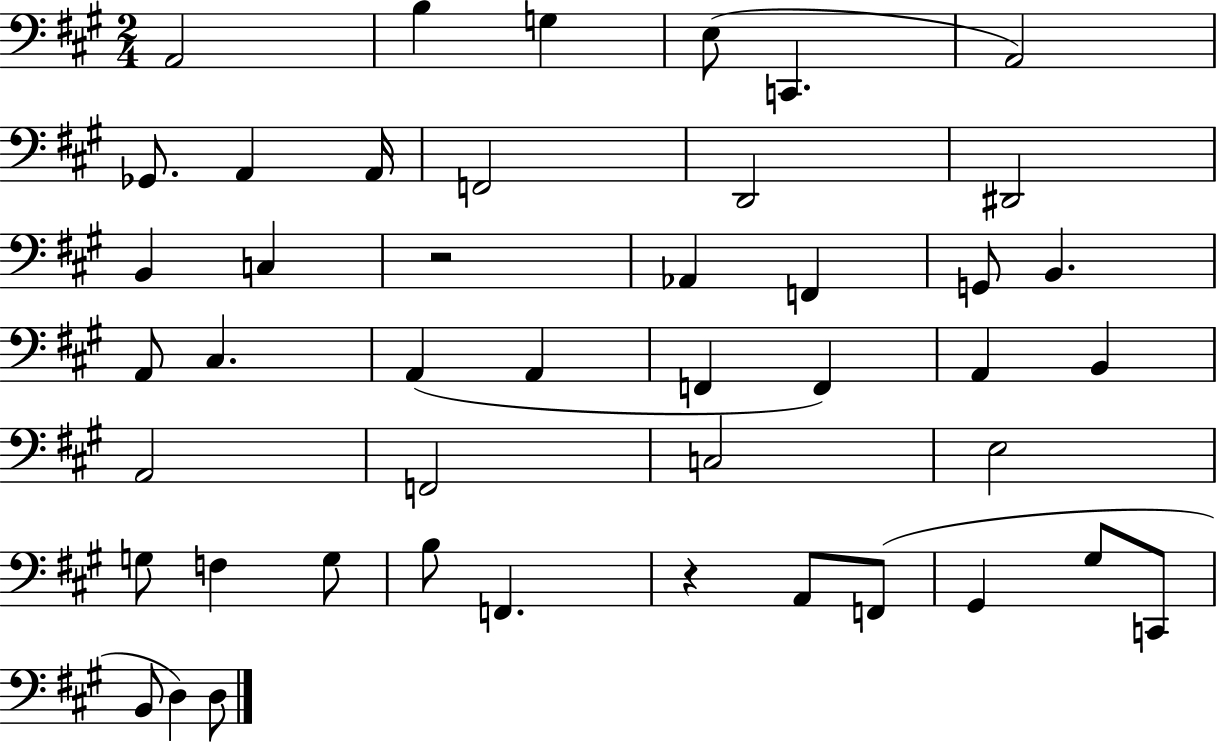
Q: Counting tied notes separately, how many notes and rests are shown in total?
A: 45